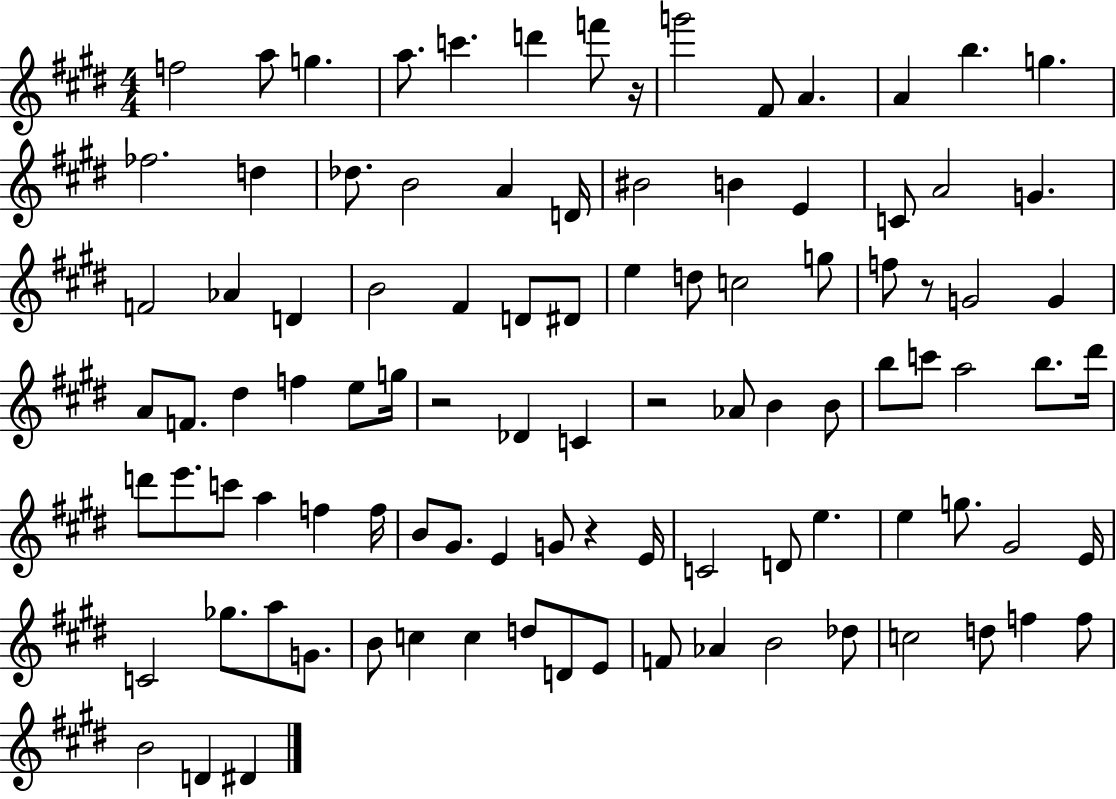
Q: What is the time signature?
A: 4/4